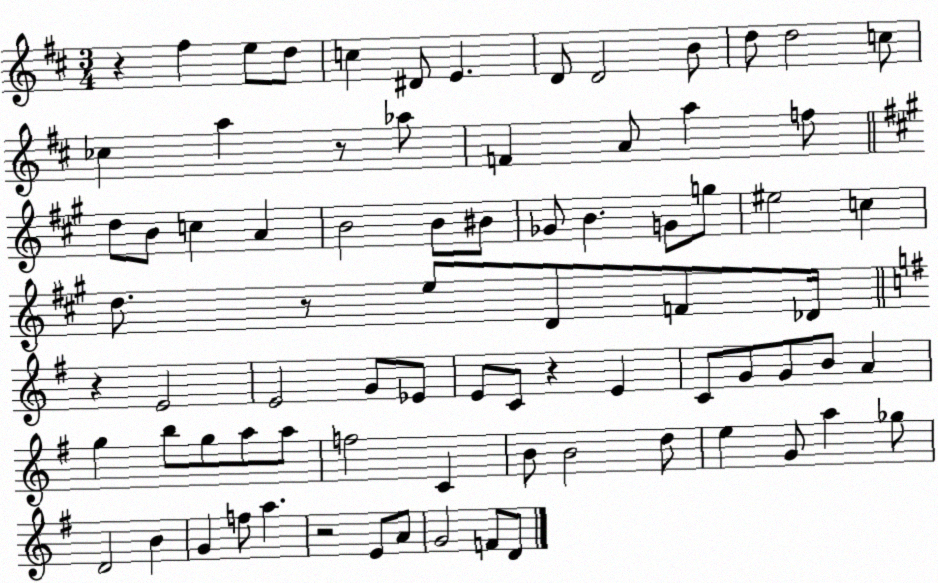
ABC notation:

X:1
T:
M:3/4
L:1/8
K:D
z2 f2 e d | =c2 ^D E3 | D D4 B | d d4 =c |
_c2 a2 z _a | =F2 A a2 =f ||
K:A
d B =c2 A2 | B4 B ^B | _G B3 =G =g | ^e4 =c2 |
d3/2 z e D =F _D/2 ||
K:G
z2 E4 | E4 G _E | E C z2 E2 | C G G B A2 |
g2 b g a a | =f4 C2 | B B4 d | e2 G a2 _g |
D4 B2 | G2 =f a3 | z4 E A | G4 =F D |]